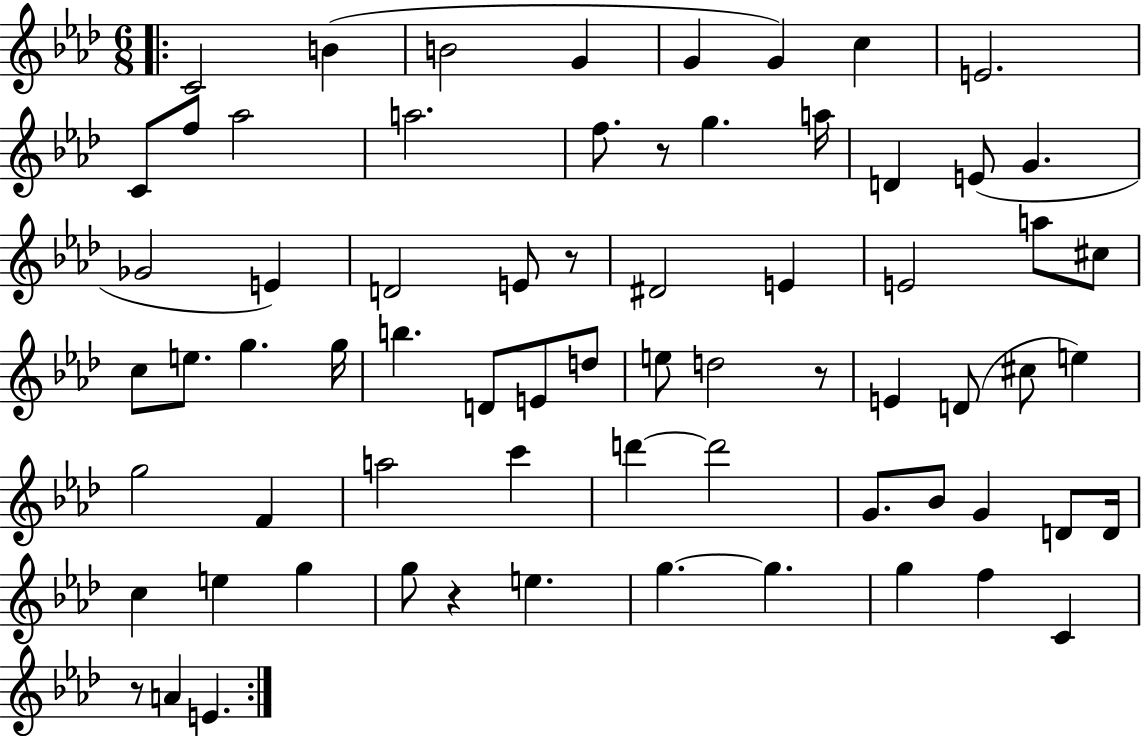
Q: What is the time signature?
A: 6/8